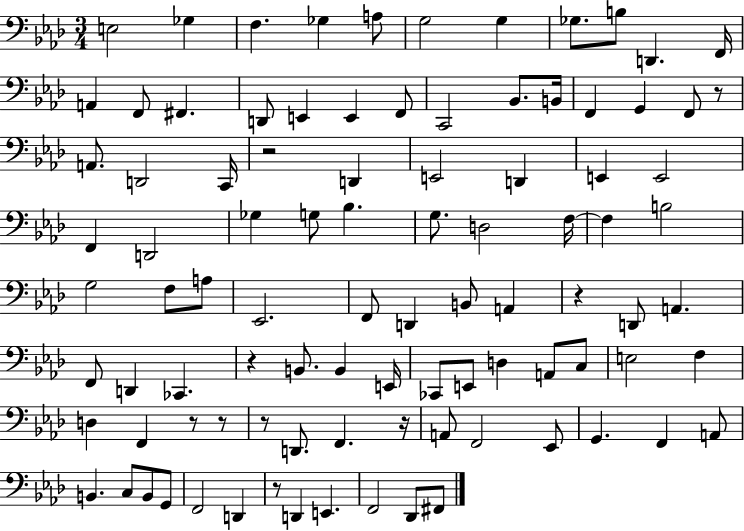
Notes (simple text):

E3/h Gb3/q F3/q. Gb3/q A3/e G3/h G3/q Gb3/e. B3/e D2/q. F2/s A2/q F2/e F#2/q. D2/e E2/q E2/q F2/e C2/h Bb2/e. B2/s F2/q G2/q F2/e R/e A2/e. D2/h C2/s R/h D2/q E2/h D2/q E2/q E2/h F2/q D2/h Gb3/q G3/e Bb3/q. G3/e. D3/h F3/s F3/q B3/h G3/h F3/e A3/e Eb2/h. F2/e D2/q B2/e A2/q R/q D2/e A2/q. F2/e D2/q Cb2/q. R/q B2/e. B2/q E2/s Cb2/e E2/e D3/q A2/e C3/e E3/h F3/q D3/q F2/q R/e R/e R/e D2/e. F2/q. R/s A2/e F2/h Eb2/e G2/q. F2/q A2/e B2/q. C3/e B2/e G2/e F2/h D2/q R/e D2/q E2/q. F2/h Db2/e F#2/e